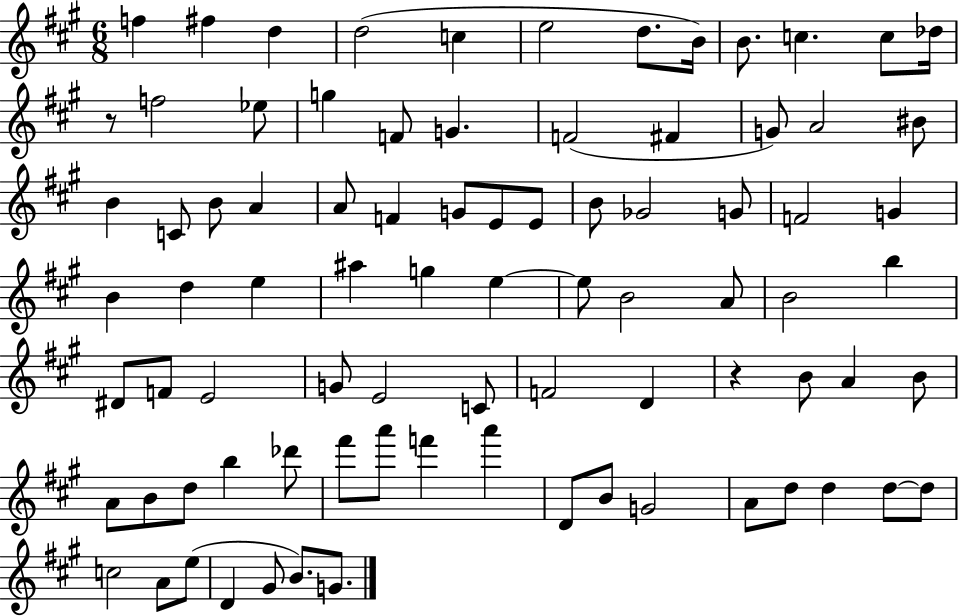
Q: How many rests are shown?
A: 2